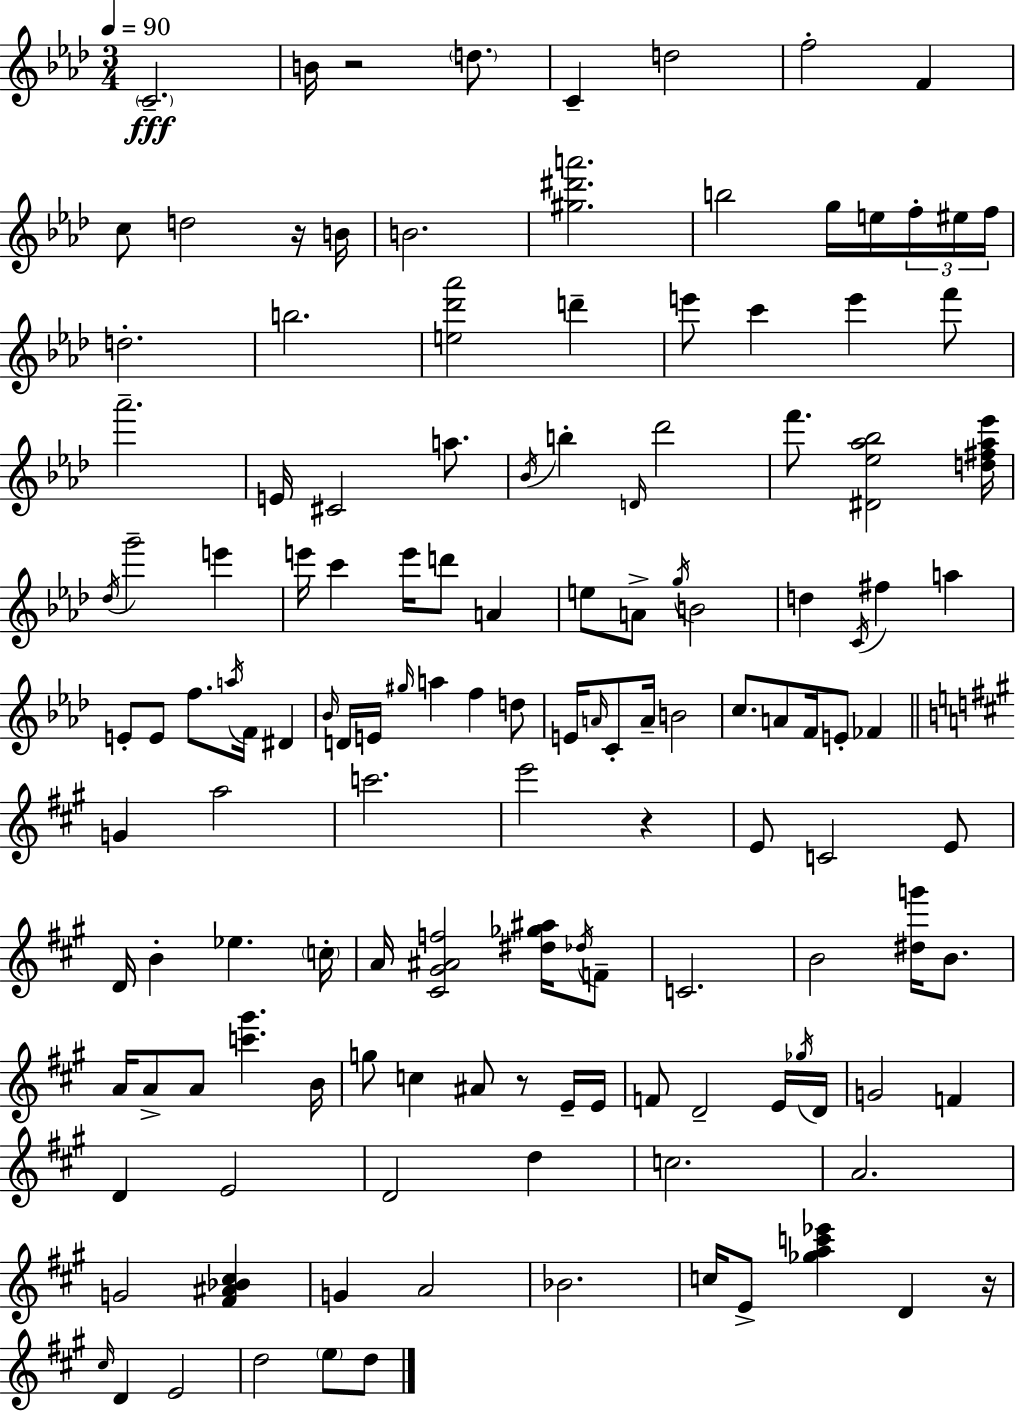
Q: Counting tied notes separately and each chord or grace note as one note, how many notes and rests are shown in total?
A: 139